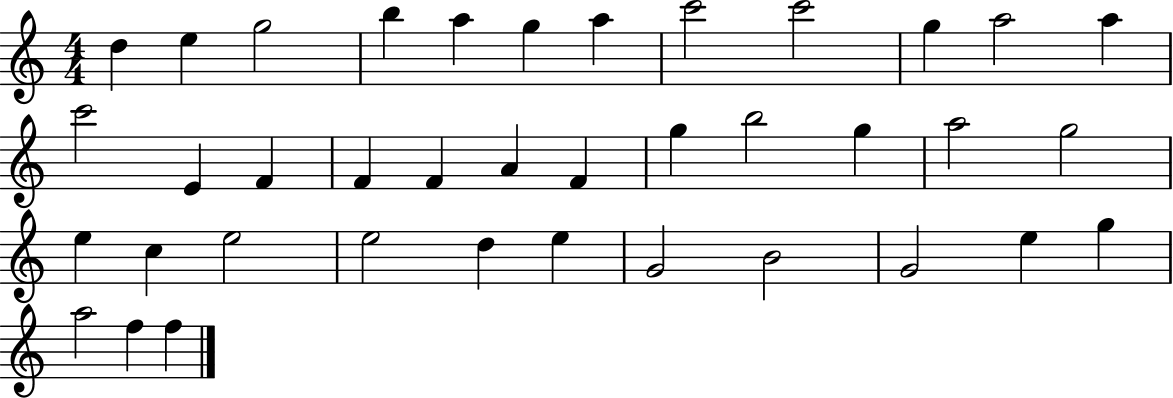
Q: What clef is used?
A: treble